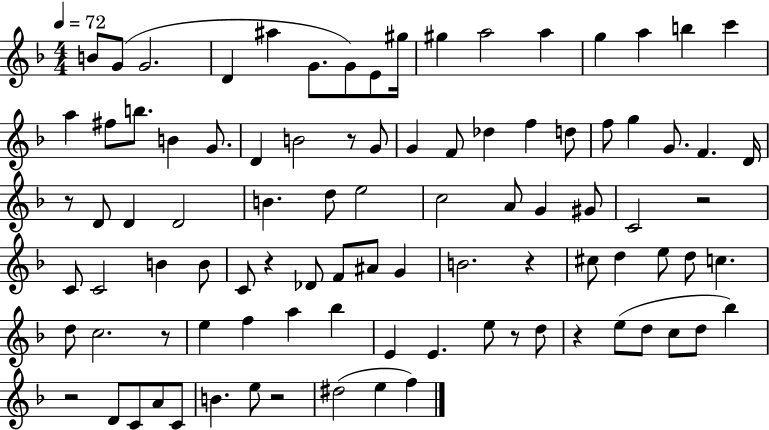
X:1
T:
M:4/4
L:1/8
Q:1/4=72
K:F
=B (G G6 | D2 ^a2 G3/2 G) E ^g/2 | ^g2 a4 a2 | g2 a2 =b2 c'2 |
a2 ^f =b3/2 =B2 G3/2 | D2 =B4 z G | G2 F _d2 f2 =d | f g2 G3/2 F3 D/2 |
z D D2 D4 | =B3 d e4 | c4 A G2 ^G | C4 z4 |
C C4 =B2 =B | C z2 _D F ^A G2 | =B6 z2 | ^c d2 e d =c3 |
d c6 z | e2 f2 a2 b2 | E2 E3 e z d | z2 (e d c d b2) |
z4 D C A C | =B3 e z4 | (^d4 e2 f2) |]